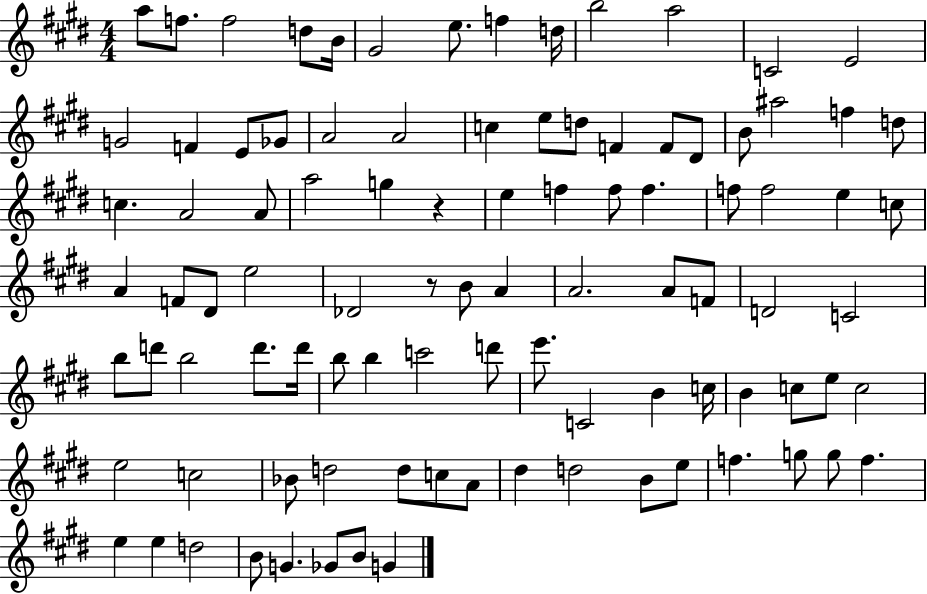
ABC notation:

X:1
T:
M:4/4
L:1/8
K:E
a =f3/2 =f4 =d B/2 | G4 e3/2 =f2 =d/2 | b4 a4 | =C4 E4 |
=G4 =F2 E _G | A4 A4 | =c2 e =d =F2 =F ^D | B ^a4 =f2 =d |
=c3 A4 A | a4 =g2 z2 | e2 =f2 =f =f3 | =f =f4 e2 =c |
A2 =F D e4 | _D4 z B A2 | A6 A =F | =D4 =C4 |
b =d' b4 =d'3/2 =d'/2 | b b2 =c'4 =d' | e'3/2 =C4 B2 =c/2 | B2 =c e =c4 |
e4 =c4 | _B =d4 =d =c A | d2 =d4 B e | =f3 =g =g =f3 |
e2 e2 =d4 | B =G3 _G B =G2 |]